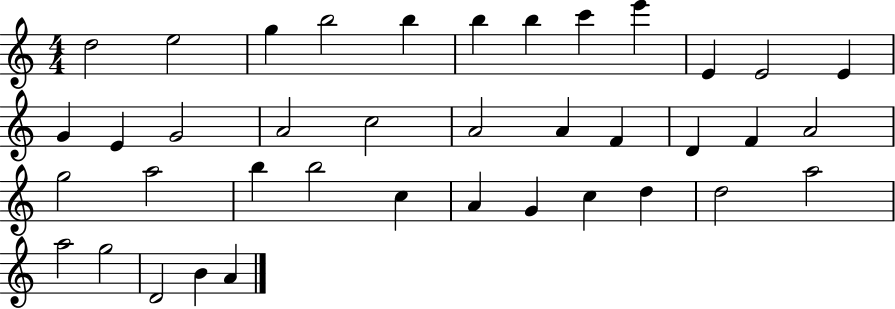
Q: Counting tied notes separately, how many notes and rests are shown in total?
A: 39